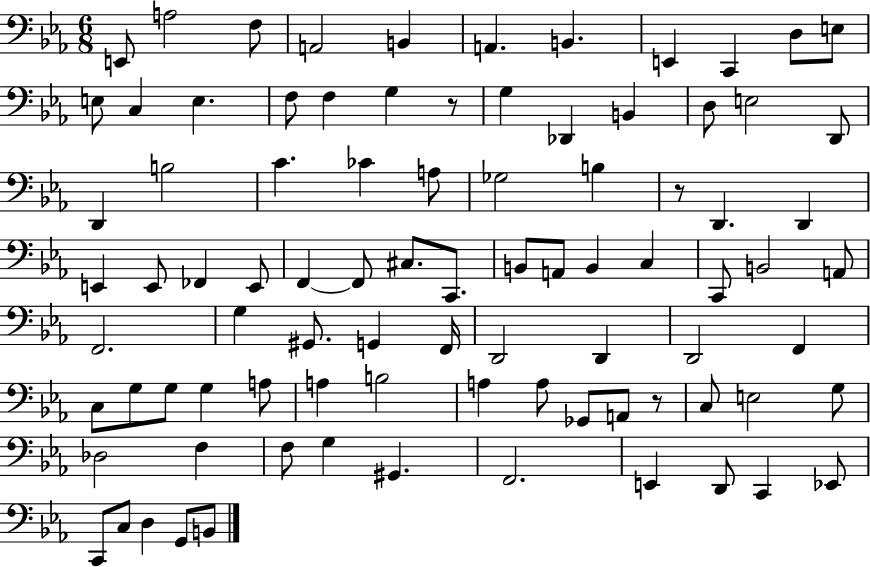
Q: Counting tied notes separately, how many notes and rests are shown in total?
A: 88